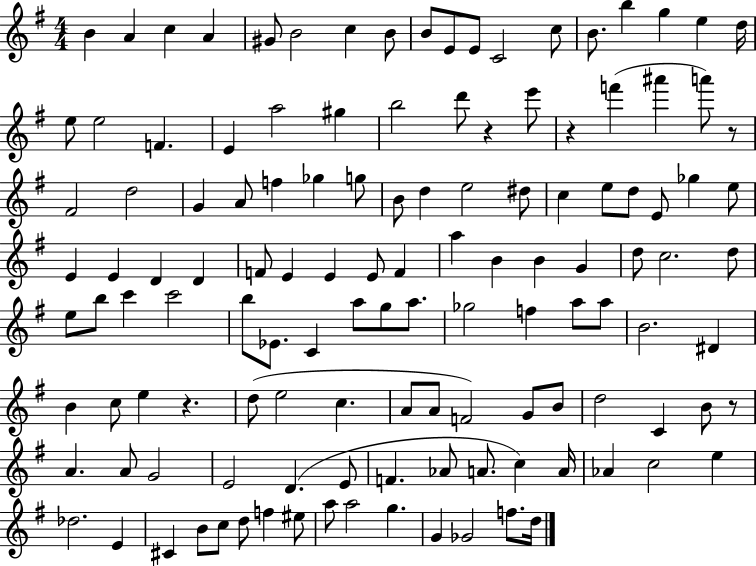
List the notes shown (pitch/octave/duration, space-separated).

B4/q A4/q C5/q A4/q G#4/e B4/h C5/q B4/e B4/e E4/e E4/e C4/h C5/e B4/e. B5/q G5/q E5/q D5/s E5/e E5/h F4/q. E4/q A5/h G#5/q B5/h D6/e R/q E6/e R/q F6/q A#6/q A6/e R/e F#4/h D5/h G4/q A4/e F5/q Gb5/q G5/e B4/e D5/q E5/h D#5/e C5/q E5/e D5/e E4/e Gb5/q E5/e E4/q E4/q D4/q D4/q F4/e E4/q E4/q E4/e F4/q A5/q B4/q B4/q G4/q D5/e C5/h. D5/e E5/e B5/e C6/q C6/h B5/e Eb4/e. C4/q A5/e G5/e A5/e. Gb5/h F5/q A5/e A5/e B4/h. D#4/q B4/q C5/e E5/q R/q. D5/e E5/h C5/q. A4/e A4/e F4/h G4/e B4/e D5/h C4/q B4/e R/e A4/q. A4/e G4/h E4/h D4/q. E4/e F4/q. Ab4/e A4/e. C5/q A4/s Ab4/q C5/h E5/q Db5/h. E4/q C#4/q B4/e C5/e D5/e F5/q E#5/e A5/e A5/h G5/q. G4/q Gb4/h F5/e. D5/s